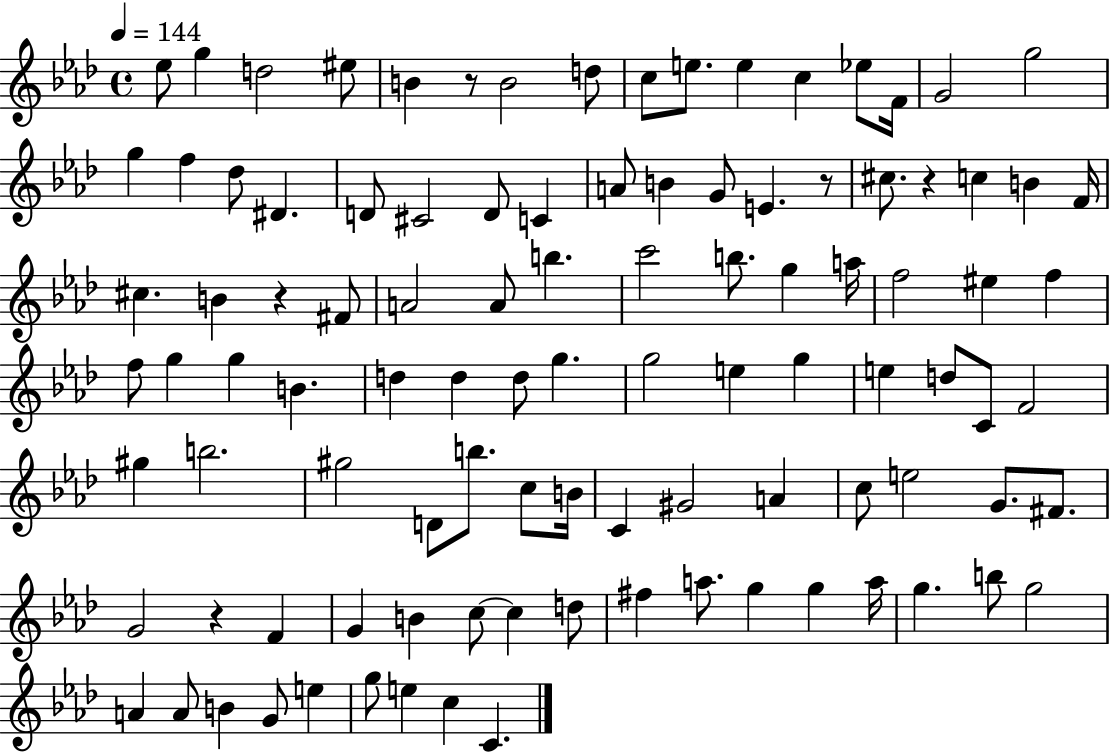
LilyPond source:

{
  \clef treble
  \time 4/4
  \defaultTimeSignature
  \key aes \major
  \tempo 4 = 144
  ees''8 g''4 d''2 eis''8 | b'4 r8 b'2 d''8 | c''8 e''8. e''4 c''4 ees''8 f'16 | g'2 g''2 | \break g''4 f''4 des''8 dis'4. | d'8 cis'2 d'8 c'4 | a'8 b'4 g'8 e'4. r8 | cis''8. r4 c''4 b'4 f'16 | \break cis''4. b'4 r4 fis'8 | a'2 a'8 b''4. | c'''2 b''8. g''4 a''16 | f''2 eis''4 f''4 | \break f''8 g''4 g''4 b'4. | d''4 d''4 d''8 g''4. | g''2 e''4 g''4 | e''4 d''8 c'8 f'2 | \break gis''4 b''2. | gis''2 d'8 b''8. c''8 b'16 | c'4 gis'2 a'4 | c''8 e''2 g'8. fis'8. | \break g'2 r4 f'4 | g'4 b'4 c''8~ c''4 d''8 | fis''4 a''8. g''4 g''4 a''16 | g''4. b''8 g''2 | \break a'4 a'8 b'4 g'8 e''4 | g''8 e''4 c''4 c'4. | \bar "|."
}